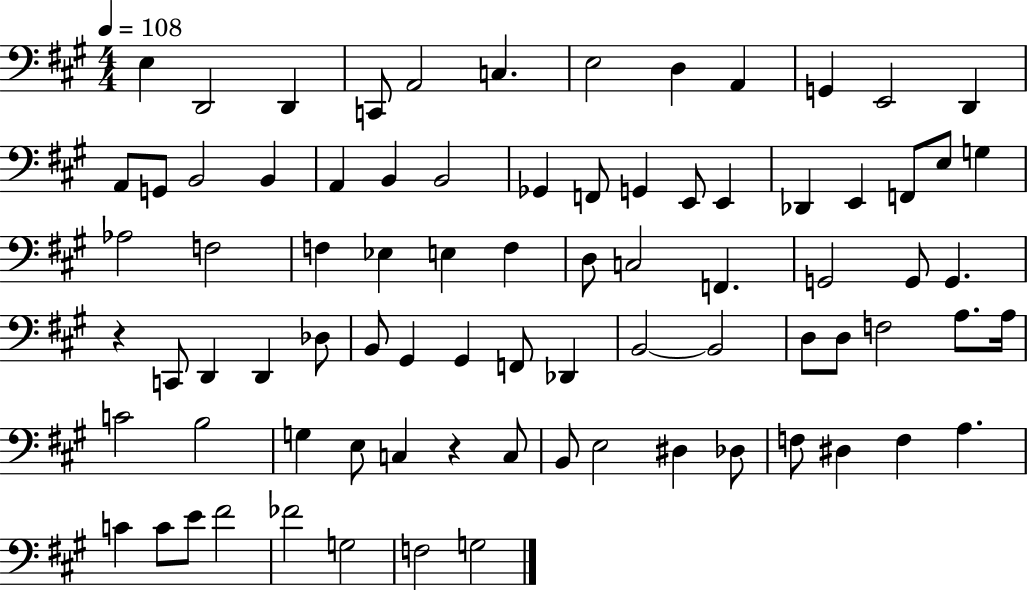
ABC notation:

X:1
T:
M:4/4
L:1/8
Q:1/4=108
K:A clef=bass
E,2 D,,4 D,,2 | =C,, A,,4 =C,3 | E,4 D,2 A,,2 | =G,,2 E,,4 D,,2 |
A,, =G,, B,,4 B,,2 | A,,2 B,,2 B,,4 | _G,,2 =F,, =G,,2 E,, E,,2 | _D,,2 E,,2 =F,, E, =G,2 |
_A,4 =F,4 | =F,2 _E,2 =E,2 =F,2 | D, =C,4 =F,,3 | =G,,4 =G,, =G,,3 |
z2 =C,, D,,2 D,,2 _D, | B,, G,,2 G,,2 =F,, _D,,2 | B,,4- B,,4 | D, D, =F,4 A,3/2 A,/2 |
=C4 B,4 | =G,2 E, =C,2 z2 =C, | B,, E,4 ^D,2 _D, | =F, ^D,2 =F,2 A,3 |
=C2 =C E F4 | _F4 =G,4 | =F,4 =G,4 |]